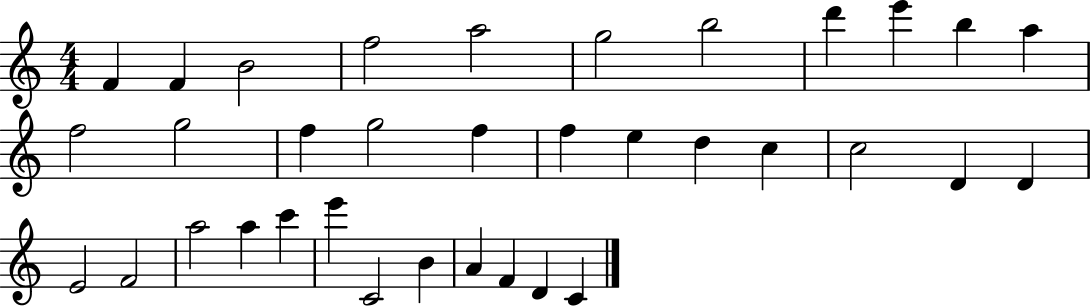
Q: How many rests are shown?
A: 0